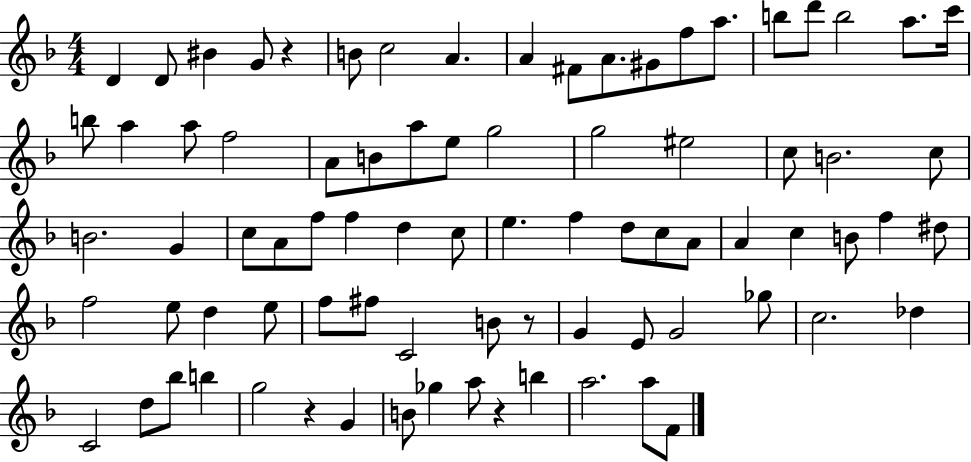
D4/q D4/e B#4/q G4/e R/q B4/e C5/h A4/q. A4/q F#4/e A4/e. G#4/e F5/e A5/e. B5/e D6/e B5/h A5/e. C6/s B5/e A5/q A5/e F5/h A4/e B4/e A5/e E5/e G5/h G5/h E#5/h C5/e B4/h. C5/e B4/h. G4/q C5/e A4/e F5/e F5/q D5/q C5/e E5/q. F5/q D5/e C5/e A4/e A4/q C5/q B4/e F5/q D#5/e F5/h E5/e D5/q E5/e F5/e F#5/e C4/h B4/e R/e G4/q E4/e G4/h Gb5/e C5/h. Db5/q C4/h D5/e Bb5/e B5/q G5/h R/q G4/q B4/e Gb5/q A5/e R/q B5/q A5/h. A5/e F4/e